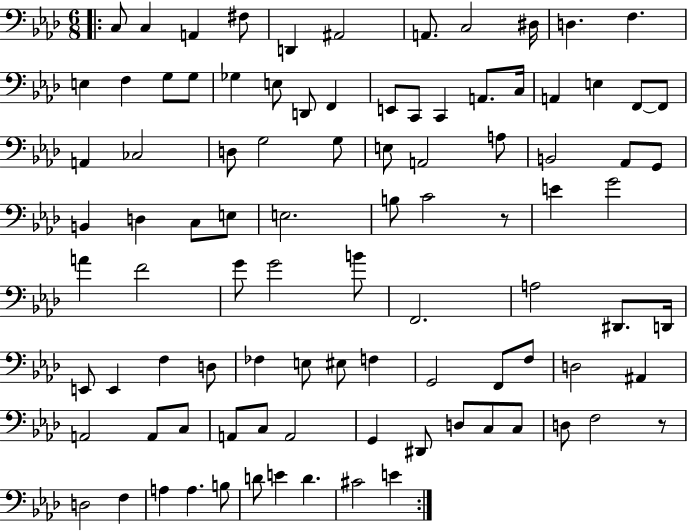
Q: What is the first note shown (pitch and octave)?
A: C3